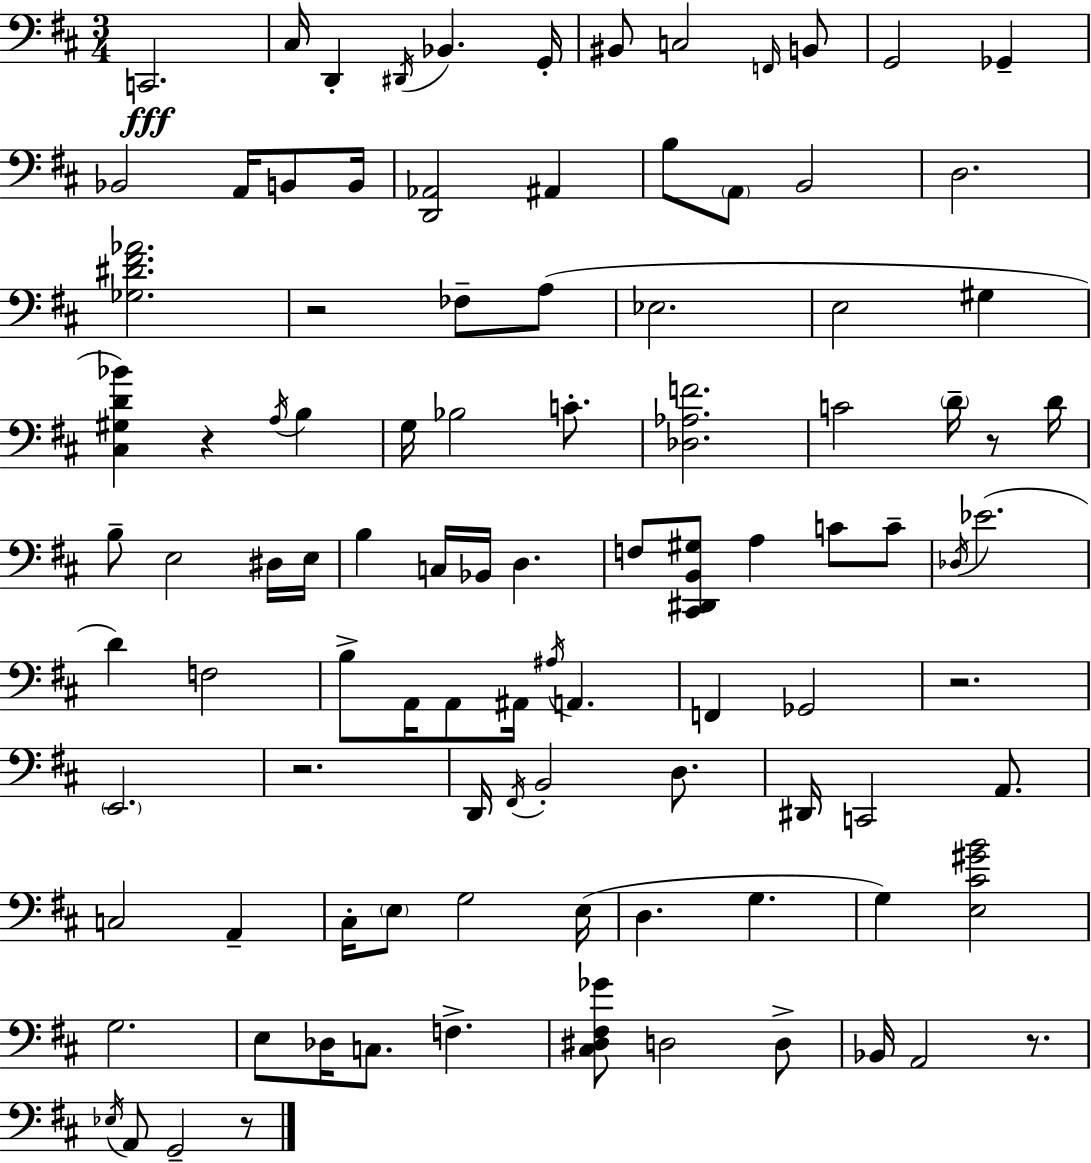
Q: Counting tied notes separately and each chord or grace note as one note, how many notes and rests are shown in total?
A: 101